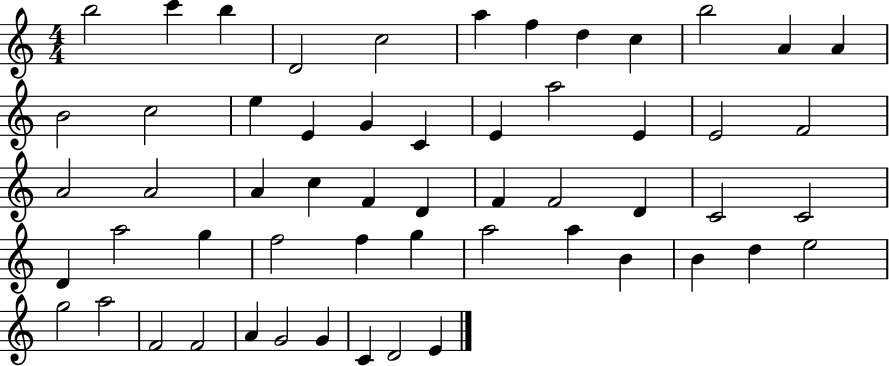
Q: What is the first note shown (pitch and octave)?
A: B5